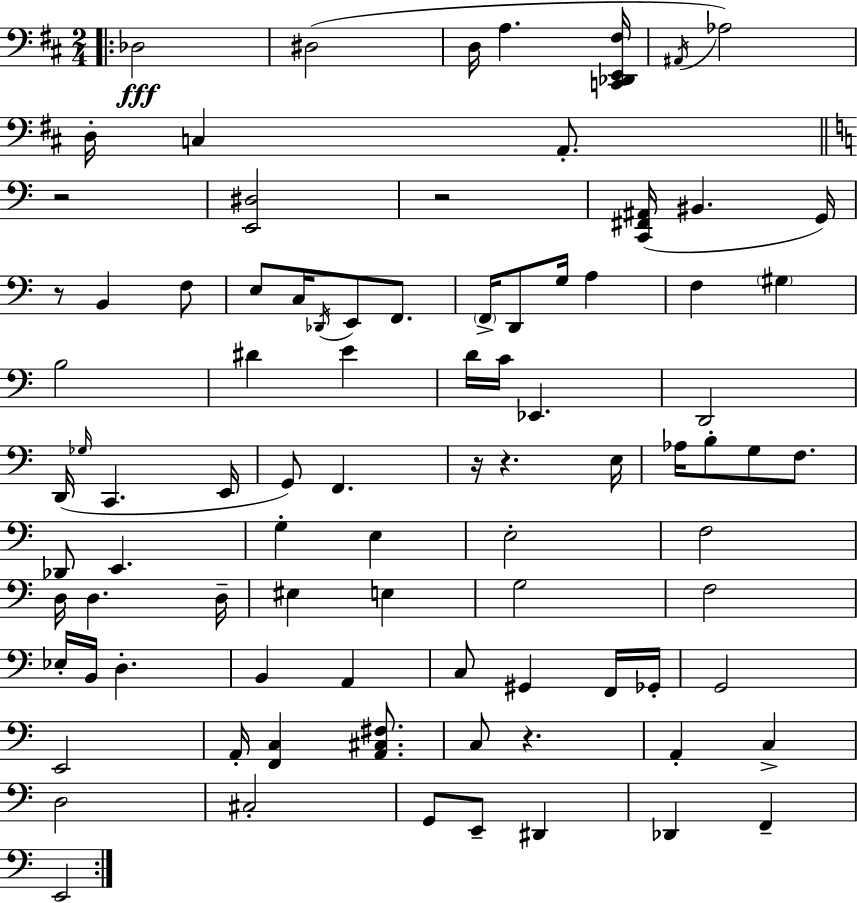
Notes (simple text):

Db3/h D#3/h D3/s A3/q. [C2,Db2,E2,F#3]/s {A#2/s} Ab3/h D3/s C3/q A2/e. R/h [E2,D#3]/h R/h [C2,F#2,A#2]/s B#2/q. G2/s R/e B2/q F3/e E3/e C3/s {Db2/s} E2/e F2/e. F2/s D2/e G3/s A3/q F3/q G#3/q B3/h D#4/q E4/q D4/s C4/s Eb2/q. D2/h D2/s {Gb3/s} C2/q. E2/s G2/e F2/q. R/s R/q. E3/s Ab3/s B3/e G3/e F3/e. Db2/e E2/q. G3/q E3/q E3/h F3/h D3/s D3/q. D3/s E#3/q E3/q G3/h F3/h Eb3/s B2/s D3/q. B2/q A2/q C3/e G#2/q F2/s Gb2/s G2/h E2/h A2/s [F2,C3]/q [A2,C#3,F#3]/e. C3/e R/q. A2/q C3/q D3/h C#3/h G2/e E2/e D#2/q Db2/q F2/q E2/h